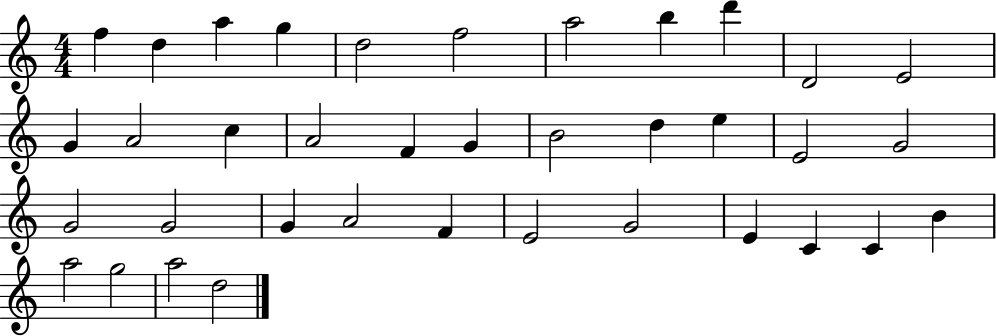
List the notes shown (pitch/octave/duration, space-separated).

F5/q D5/q A5/q G5/q D5/h F5/h A5/h B5/q D6/q D4/h E4/h G4/q A4/h C5/q A4/h F4/q G4/q B4/h D5/q E5/q E4/h G4/h G4/h G4/h G4/q A4/h F4/q E4/h G4/h E4/q C4/q C4/q B4/q A5/h G5/h A5/h D5/h